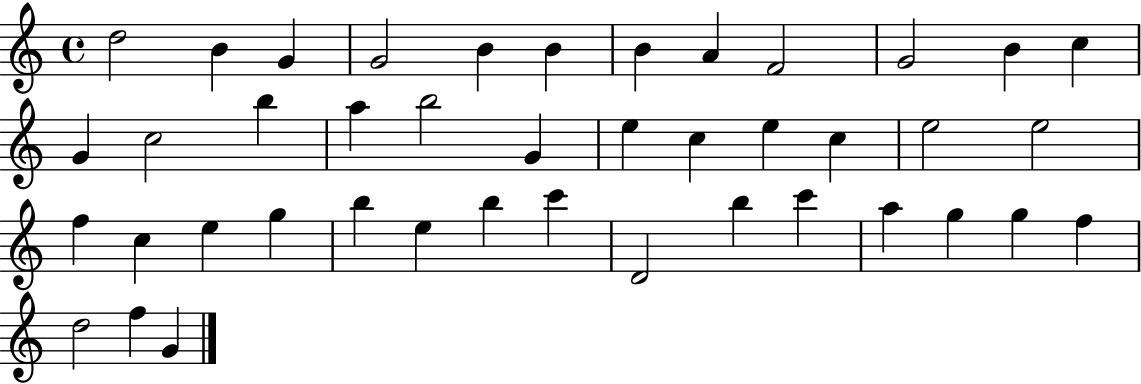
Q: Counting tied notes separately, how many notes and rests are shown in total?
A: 42